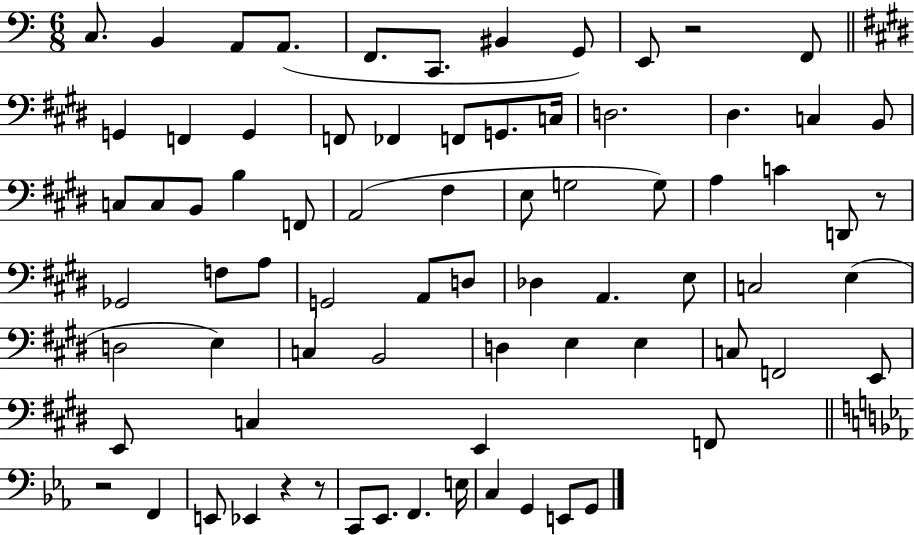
{
  \clef bass
  \numericTimeSignature
  \time 6/8
  \key c \major
  c8. b,4 a,8 a,8.( | f,8. c,8. bis,4 g,8) | e,8 r2 f,8 | \bar "||" \break \key e \major g,4 f,4 g,4 | f,8 fes,4 f,8 g,8. c16 | d2. | dis4. c4 b,8 | \break c8 c8 b,8 b4 f,8 | a,2( fis4 | e8 g2 g8) | a4 c'4 d,8 r8 | \break ges,2 f8 a8 | g,2 a,8 d8 | des4 a,4. e8 | c2 e4( | \break d2 e4) | c4 b,2 | d4 e4 e4 | c8 f,2 e,8 | \break e,8 c4 e,4 f,8 | \bar "||" \break \key ees \major r2 f,4 | e,8 ees,4 r4 r8 | c,8 ees,8. f,4. e16 | c4 g,4 e,8 g,8 | \break \bar "|."
}